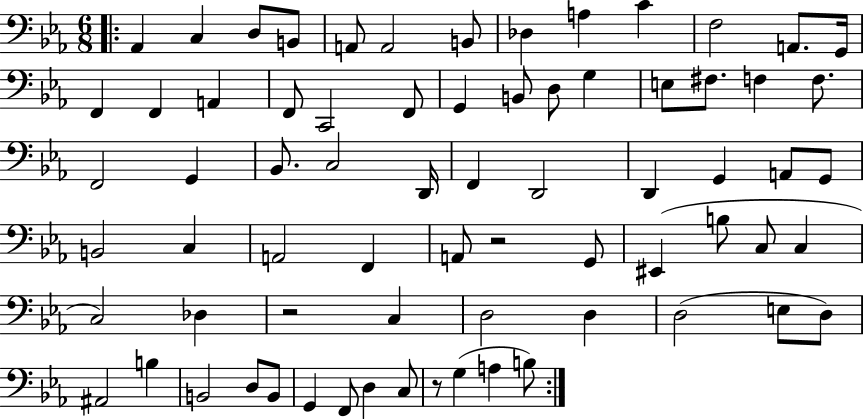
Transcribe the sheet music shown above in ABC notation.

X:1
T:
M:6/8
L:1/8
K:Eb clef=bass
|: A,,2 C,2 D, =B,, | =A,, =A,,4 =B,, | _D,2 =A,2 C2 | F,4 =A,,3/2 G,,/2 |
F,,2 F,,2 =A,,2 | F,, C,,4 F,, | G,,2 =B,, D, G,2 | =E, ^F,3/2 =F,2 =F,3/2 |
F,,4 G,,2 | B,,3/2 C,4 D,,/2 | F,,2 D,,4 | D,,2 G,,2 =A,, G,, |
=B,,4 C,2 | =A,,4 F,,2 | =A,, z4 G,, | (^E,,2 =B, C, C,2 |
C,4) _D,2 | z4 C,2 | D,4 D,2 | (D,4 =E, D,) |
^A,,4 =B,2 | =B,,4 D, =B,, | G,,2 F,, D,2 C, | z (G,2 =A,2 =B,) :|